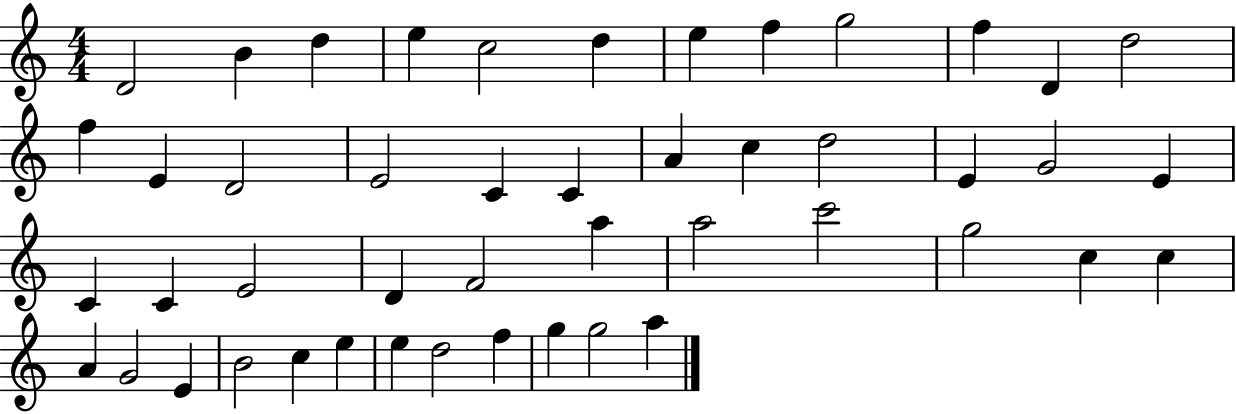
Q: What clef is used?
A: treble